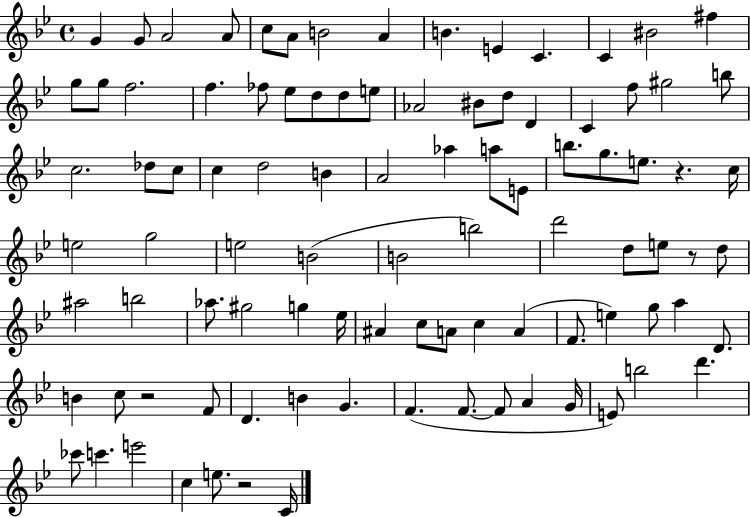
G4/q G4/e A4/h A4/e C5/e A4/e B4/h A4/q B4/q. E4/q C4/q. C4/q B#4/h F#5/q G5/e G5/e F5/h. F5/q. Fb5/e Eb5/e D5/e D5/e E5/e Ab4/h B#4/e D5/e D4/q C4/q F5/e G#5/h B5/e C5/h. Db5/e C5/e C5/q D5/h B4/q A4/h Ab5/q A5/e E4/e B5/e. G5/e. E5/e. R/q. C5/s E5/h G5/h E5/h B4/h B4/h B5/h D6/h D5/e E5/e R/e D5/e A#5/h B5/h Ab5/e. G#5/h G5/q Eb5/s A#4/q C5/e A4/e C5/q A4/q F4/e. E5/q G5/e A5/q D4/e. B4/q C5/e R/h F4/e D4/q. B4/q G4/q. F4/q. F4/e. F4/e A4/q G4/s E4/e B5/h D6/q. Cb6/e C6/q. E6/h C5/q E5/e. R/h C4/s